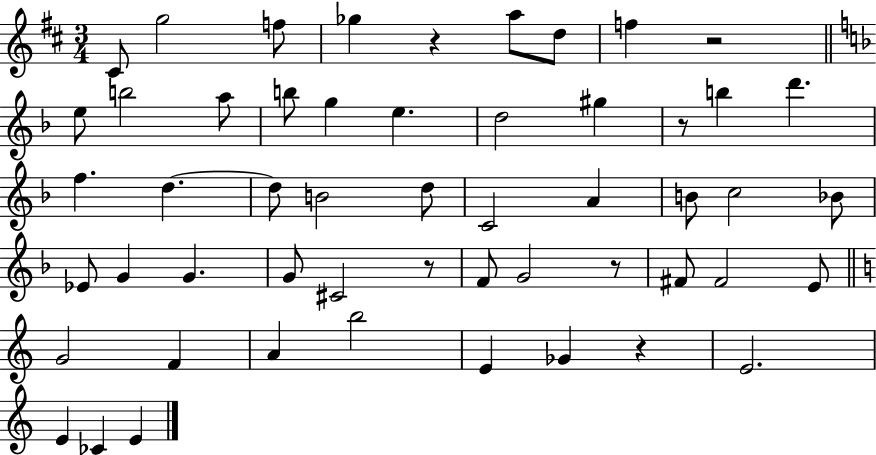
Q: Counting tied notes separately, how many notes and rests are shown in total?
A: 53